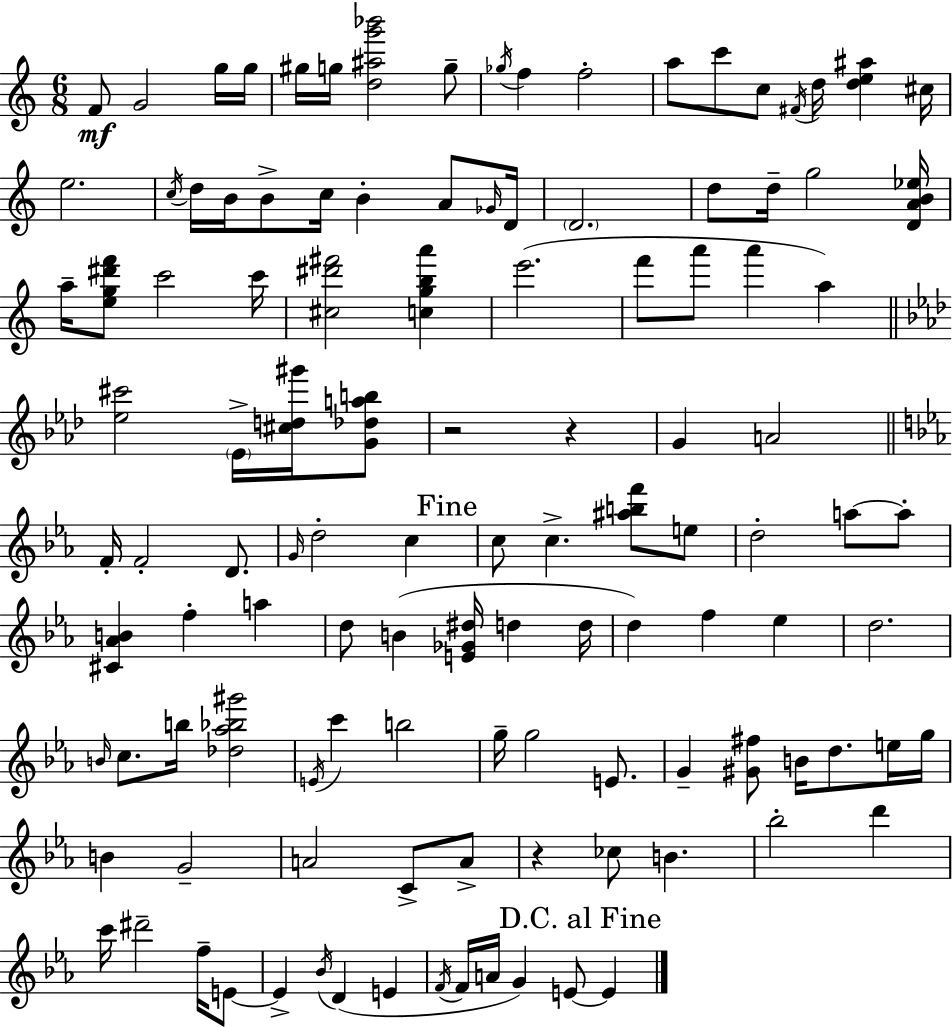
{
  \clef treble
  \numericTimeSignature
  \time 6/8
  \key a \minor
  f'8\mf g'2 g''16 g''16 | gis''16 g''16 <d'' ais'' g''' bes'''>2 g''8-- | \acciaccatura { ges''16 } f''4 f''2-. | a''8 c'''8 c''8 \acciaccatura { fis'16 } d''16 <d'' e'' ais''>4 cis''16 | \break e''2. | \acciaccatura { c''16 } d''16 b'16 b'8-> c''16 b'4-. a'8 \grace { ges'16 } d'16 | \parenthesize d'2. | d''8 d''16-- g''2 <d' a' b' ees''>16 | \break a''16-- <e'' g'' dis''' f'''>8 c'''2 c'''16 | <cis'' dis''' fis'''>2 <c'' g'' b'' a'''>4 | e'''2.( | f'''8 a'''8 a'''4 a''4) | \break \bar "||" \break \key aes \major <ees'' cis'''>2 \parenthesize ees'16-> <cis'' d'' gis'''>16 <g' des'' a'' b''>8 | r2 r4 | g'4 a'2 | \bar "||" \break \key ees \major f'16-. f'2-. d'8. | \grace { g'16 } d''2-. c''4 | \once \override Score.RehearsalMark.break-visibility = #begin-of-line-invisible \once \override Score.RehearsalMark.self-alignment-X = #RIGHT \mark "Fine" c''8 c''4.-> <ais'' b'' f'''>8 e''8 | d''2-. a''8~ a''8-. | \break <cis' aes' b'>4 f''4-. a''4 | d''8 b'4( <e' ges' dis''>16 d''4 d''16 | d''4) f''4 ees''4 | d''2. | \break \grace { b'16 } c''8. b''16 <des'' aes'' bes'' gis'''>2 | \acciaccatura { e'16 } c'''4 b''2 | g''16-- g''2 e'8. | g'4-- <gis' fis''>8 b'16 d''8. e''16 g''16 | \break b'4 g'2-- | a'2 c'8-> a'8-> | r4 ces''8 b'4. | bes''2-. d'''4 | \break c'''16 dis'''2-- f''16-- e'8~ | e'4-> \acciaccatura { bes'16 } d'4( e'4 | \acciaccatura { f'16 } f'16 a'16 g'4) e'8~ e'4 | \once \override Score.RehearsalMark.break-visibility = #begin-of-line-invisible \once \override Score.RehearsalMark.self-alignment-X = #RIGHT \mark "D.C. al Fine" \bar "|."
}